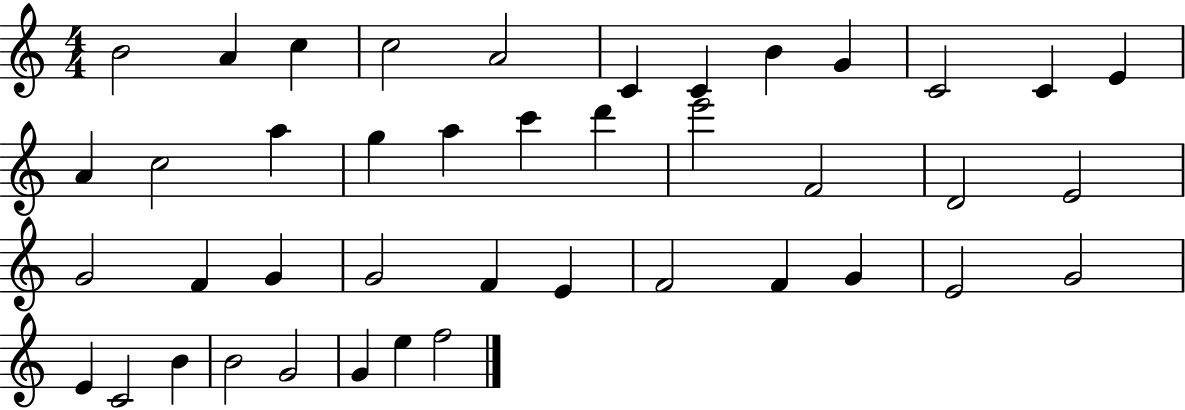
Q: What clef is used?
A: treble